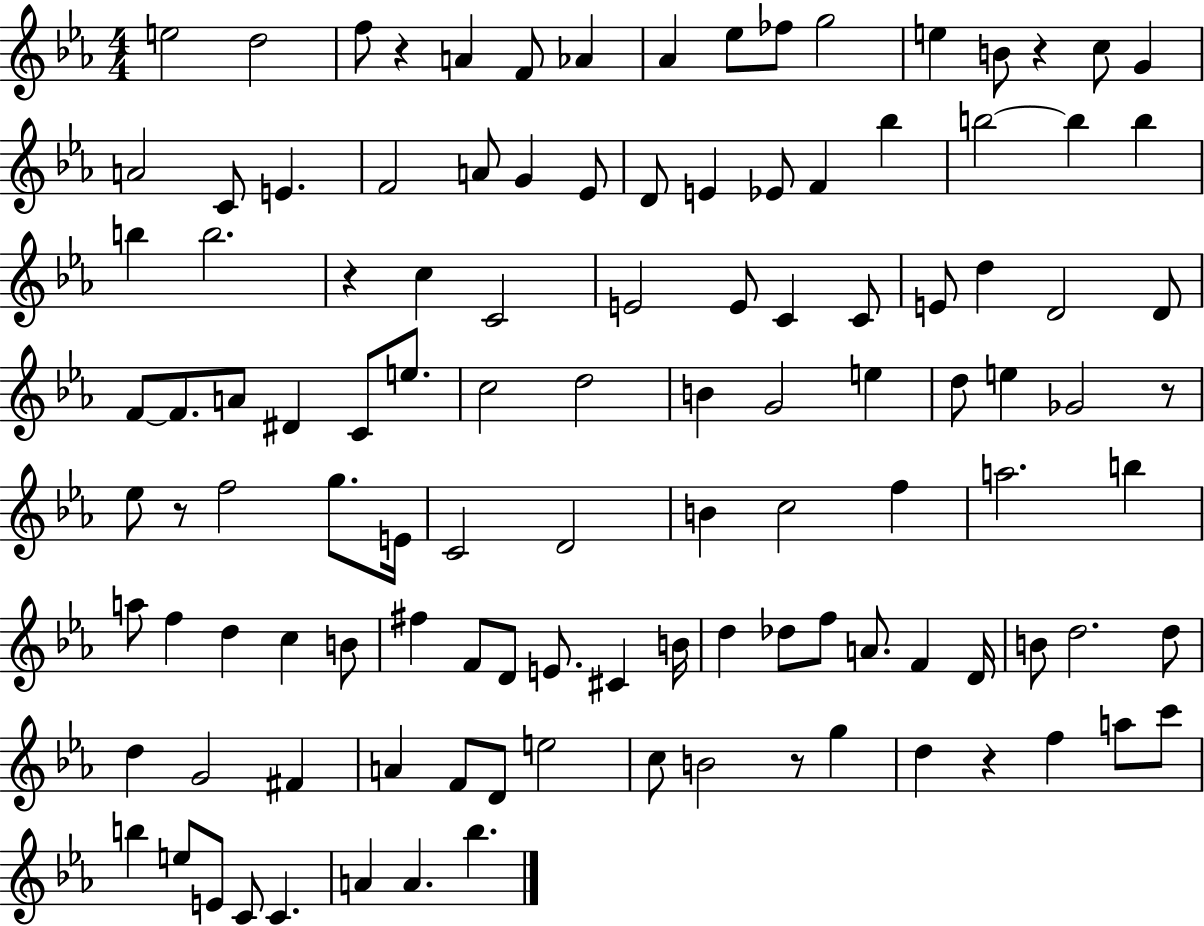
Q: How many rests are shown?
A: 7